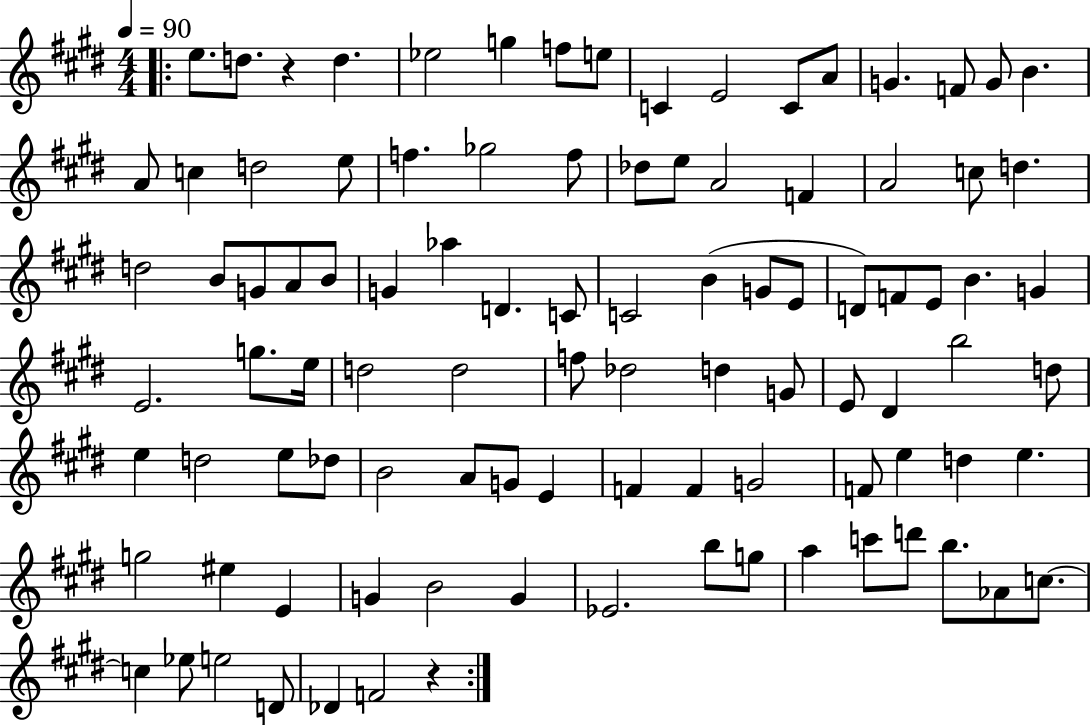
X:1
T:
M:4/4
L:1/8
Q:1/4=90
K:E
|: e3/2 =d3/2 z2 =d3 | _e4 =g2 =f =e | =C2 E4 =C A | =G3 =F =G B3 |
A =c2 =d4 e | =f3 _g4 =f | _d e A4 =F2 | A4 =c =d3 |
=d4 B =G A B | =G2 _a2 =D3 =C | =C4 (B2 =G E | =D) =F E B3 =G2 |
E6 =g3/2 e/2 | =d4 =d4 | =f _d4 =d2 =G | E D2 b4 =d |
e2 =d4 e _d | B4 A =G E2 | =F2 =F2 =G4 | =F e2 =d2 e3 |
=g4 ^e2 =E2 | =G2 B4 =G2 | _E6 b =g | a2 =c' =d' b3/2 _A =c3/2- |
=c2 _e =e4 =D | _D2 =F4 z2 :|